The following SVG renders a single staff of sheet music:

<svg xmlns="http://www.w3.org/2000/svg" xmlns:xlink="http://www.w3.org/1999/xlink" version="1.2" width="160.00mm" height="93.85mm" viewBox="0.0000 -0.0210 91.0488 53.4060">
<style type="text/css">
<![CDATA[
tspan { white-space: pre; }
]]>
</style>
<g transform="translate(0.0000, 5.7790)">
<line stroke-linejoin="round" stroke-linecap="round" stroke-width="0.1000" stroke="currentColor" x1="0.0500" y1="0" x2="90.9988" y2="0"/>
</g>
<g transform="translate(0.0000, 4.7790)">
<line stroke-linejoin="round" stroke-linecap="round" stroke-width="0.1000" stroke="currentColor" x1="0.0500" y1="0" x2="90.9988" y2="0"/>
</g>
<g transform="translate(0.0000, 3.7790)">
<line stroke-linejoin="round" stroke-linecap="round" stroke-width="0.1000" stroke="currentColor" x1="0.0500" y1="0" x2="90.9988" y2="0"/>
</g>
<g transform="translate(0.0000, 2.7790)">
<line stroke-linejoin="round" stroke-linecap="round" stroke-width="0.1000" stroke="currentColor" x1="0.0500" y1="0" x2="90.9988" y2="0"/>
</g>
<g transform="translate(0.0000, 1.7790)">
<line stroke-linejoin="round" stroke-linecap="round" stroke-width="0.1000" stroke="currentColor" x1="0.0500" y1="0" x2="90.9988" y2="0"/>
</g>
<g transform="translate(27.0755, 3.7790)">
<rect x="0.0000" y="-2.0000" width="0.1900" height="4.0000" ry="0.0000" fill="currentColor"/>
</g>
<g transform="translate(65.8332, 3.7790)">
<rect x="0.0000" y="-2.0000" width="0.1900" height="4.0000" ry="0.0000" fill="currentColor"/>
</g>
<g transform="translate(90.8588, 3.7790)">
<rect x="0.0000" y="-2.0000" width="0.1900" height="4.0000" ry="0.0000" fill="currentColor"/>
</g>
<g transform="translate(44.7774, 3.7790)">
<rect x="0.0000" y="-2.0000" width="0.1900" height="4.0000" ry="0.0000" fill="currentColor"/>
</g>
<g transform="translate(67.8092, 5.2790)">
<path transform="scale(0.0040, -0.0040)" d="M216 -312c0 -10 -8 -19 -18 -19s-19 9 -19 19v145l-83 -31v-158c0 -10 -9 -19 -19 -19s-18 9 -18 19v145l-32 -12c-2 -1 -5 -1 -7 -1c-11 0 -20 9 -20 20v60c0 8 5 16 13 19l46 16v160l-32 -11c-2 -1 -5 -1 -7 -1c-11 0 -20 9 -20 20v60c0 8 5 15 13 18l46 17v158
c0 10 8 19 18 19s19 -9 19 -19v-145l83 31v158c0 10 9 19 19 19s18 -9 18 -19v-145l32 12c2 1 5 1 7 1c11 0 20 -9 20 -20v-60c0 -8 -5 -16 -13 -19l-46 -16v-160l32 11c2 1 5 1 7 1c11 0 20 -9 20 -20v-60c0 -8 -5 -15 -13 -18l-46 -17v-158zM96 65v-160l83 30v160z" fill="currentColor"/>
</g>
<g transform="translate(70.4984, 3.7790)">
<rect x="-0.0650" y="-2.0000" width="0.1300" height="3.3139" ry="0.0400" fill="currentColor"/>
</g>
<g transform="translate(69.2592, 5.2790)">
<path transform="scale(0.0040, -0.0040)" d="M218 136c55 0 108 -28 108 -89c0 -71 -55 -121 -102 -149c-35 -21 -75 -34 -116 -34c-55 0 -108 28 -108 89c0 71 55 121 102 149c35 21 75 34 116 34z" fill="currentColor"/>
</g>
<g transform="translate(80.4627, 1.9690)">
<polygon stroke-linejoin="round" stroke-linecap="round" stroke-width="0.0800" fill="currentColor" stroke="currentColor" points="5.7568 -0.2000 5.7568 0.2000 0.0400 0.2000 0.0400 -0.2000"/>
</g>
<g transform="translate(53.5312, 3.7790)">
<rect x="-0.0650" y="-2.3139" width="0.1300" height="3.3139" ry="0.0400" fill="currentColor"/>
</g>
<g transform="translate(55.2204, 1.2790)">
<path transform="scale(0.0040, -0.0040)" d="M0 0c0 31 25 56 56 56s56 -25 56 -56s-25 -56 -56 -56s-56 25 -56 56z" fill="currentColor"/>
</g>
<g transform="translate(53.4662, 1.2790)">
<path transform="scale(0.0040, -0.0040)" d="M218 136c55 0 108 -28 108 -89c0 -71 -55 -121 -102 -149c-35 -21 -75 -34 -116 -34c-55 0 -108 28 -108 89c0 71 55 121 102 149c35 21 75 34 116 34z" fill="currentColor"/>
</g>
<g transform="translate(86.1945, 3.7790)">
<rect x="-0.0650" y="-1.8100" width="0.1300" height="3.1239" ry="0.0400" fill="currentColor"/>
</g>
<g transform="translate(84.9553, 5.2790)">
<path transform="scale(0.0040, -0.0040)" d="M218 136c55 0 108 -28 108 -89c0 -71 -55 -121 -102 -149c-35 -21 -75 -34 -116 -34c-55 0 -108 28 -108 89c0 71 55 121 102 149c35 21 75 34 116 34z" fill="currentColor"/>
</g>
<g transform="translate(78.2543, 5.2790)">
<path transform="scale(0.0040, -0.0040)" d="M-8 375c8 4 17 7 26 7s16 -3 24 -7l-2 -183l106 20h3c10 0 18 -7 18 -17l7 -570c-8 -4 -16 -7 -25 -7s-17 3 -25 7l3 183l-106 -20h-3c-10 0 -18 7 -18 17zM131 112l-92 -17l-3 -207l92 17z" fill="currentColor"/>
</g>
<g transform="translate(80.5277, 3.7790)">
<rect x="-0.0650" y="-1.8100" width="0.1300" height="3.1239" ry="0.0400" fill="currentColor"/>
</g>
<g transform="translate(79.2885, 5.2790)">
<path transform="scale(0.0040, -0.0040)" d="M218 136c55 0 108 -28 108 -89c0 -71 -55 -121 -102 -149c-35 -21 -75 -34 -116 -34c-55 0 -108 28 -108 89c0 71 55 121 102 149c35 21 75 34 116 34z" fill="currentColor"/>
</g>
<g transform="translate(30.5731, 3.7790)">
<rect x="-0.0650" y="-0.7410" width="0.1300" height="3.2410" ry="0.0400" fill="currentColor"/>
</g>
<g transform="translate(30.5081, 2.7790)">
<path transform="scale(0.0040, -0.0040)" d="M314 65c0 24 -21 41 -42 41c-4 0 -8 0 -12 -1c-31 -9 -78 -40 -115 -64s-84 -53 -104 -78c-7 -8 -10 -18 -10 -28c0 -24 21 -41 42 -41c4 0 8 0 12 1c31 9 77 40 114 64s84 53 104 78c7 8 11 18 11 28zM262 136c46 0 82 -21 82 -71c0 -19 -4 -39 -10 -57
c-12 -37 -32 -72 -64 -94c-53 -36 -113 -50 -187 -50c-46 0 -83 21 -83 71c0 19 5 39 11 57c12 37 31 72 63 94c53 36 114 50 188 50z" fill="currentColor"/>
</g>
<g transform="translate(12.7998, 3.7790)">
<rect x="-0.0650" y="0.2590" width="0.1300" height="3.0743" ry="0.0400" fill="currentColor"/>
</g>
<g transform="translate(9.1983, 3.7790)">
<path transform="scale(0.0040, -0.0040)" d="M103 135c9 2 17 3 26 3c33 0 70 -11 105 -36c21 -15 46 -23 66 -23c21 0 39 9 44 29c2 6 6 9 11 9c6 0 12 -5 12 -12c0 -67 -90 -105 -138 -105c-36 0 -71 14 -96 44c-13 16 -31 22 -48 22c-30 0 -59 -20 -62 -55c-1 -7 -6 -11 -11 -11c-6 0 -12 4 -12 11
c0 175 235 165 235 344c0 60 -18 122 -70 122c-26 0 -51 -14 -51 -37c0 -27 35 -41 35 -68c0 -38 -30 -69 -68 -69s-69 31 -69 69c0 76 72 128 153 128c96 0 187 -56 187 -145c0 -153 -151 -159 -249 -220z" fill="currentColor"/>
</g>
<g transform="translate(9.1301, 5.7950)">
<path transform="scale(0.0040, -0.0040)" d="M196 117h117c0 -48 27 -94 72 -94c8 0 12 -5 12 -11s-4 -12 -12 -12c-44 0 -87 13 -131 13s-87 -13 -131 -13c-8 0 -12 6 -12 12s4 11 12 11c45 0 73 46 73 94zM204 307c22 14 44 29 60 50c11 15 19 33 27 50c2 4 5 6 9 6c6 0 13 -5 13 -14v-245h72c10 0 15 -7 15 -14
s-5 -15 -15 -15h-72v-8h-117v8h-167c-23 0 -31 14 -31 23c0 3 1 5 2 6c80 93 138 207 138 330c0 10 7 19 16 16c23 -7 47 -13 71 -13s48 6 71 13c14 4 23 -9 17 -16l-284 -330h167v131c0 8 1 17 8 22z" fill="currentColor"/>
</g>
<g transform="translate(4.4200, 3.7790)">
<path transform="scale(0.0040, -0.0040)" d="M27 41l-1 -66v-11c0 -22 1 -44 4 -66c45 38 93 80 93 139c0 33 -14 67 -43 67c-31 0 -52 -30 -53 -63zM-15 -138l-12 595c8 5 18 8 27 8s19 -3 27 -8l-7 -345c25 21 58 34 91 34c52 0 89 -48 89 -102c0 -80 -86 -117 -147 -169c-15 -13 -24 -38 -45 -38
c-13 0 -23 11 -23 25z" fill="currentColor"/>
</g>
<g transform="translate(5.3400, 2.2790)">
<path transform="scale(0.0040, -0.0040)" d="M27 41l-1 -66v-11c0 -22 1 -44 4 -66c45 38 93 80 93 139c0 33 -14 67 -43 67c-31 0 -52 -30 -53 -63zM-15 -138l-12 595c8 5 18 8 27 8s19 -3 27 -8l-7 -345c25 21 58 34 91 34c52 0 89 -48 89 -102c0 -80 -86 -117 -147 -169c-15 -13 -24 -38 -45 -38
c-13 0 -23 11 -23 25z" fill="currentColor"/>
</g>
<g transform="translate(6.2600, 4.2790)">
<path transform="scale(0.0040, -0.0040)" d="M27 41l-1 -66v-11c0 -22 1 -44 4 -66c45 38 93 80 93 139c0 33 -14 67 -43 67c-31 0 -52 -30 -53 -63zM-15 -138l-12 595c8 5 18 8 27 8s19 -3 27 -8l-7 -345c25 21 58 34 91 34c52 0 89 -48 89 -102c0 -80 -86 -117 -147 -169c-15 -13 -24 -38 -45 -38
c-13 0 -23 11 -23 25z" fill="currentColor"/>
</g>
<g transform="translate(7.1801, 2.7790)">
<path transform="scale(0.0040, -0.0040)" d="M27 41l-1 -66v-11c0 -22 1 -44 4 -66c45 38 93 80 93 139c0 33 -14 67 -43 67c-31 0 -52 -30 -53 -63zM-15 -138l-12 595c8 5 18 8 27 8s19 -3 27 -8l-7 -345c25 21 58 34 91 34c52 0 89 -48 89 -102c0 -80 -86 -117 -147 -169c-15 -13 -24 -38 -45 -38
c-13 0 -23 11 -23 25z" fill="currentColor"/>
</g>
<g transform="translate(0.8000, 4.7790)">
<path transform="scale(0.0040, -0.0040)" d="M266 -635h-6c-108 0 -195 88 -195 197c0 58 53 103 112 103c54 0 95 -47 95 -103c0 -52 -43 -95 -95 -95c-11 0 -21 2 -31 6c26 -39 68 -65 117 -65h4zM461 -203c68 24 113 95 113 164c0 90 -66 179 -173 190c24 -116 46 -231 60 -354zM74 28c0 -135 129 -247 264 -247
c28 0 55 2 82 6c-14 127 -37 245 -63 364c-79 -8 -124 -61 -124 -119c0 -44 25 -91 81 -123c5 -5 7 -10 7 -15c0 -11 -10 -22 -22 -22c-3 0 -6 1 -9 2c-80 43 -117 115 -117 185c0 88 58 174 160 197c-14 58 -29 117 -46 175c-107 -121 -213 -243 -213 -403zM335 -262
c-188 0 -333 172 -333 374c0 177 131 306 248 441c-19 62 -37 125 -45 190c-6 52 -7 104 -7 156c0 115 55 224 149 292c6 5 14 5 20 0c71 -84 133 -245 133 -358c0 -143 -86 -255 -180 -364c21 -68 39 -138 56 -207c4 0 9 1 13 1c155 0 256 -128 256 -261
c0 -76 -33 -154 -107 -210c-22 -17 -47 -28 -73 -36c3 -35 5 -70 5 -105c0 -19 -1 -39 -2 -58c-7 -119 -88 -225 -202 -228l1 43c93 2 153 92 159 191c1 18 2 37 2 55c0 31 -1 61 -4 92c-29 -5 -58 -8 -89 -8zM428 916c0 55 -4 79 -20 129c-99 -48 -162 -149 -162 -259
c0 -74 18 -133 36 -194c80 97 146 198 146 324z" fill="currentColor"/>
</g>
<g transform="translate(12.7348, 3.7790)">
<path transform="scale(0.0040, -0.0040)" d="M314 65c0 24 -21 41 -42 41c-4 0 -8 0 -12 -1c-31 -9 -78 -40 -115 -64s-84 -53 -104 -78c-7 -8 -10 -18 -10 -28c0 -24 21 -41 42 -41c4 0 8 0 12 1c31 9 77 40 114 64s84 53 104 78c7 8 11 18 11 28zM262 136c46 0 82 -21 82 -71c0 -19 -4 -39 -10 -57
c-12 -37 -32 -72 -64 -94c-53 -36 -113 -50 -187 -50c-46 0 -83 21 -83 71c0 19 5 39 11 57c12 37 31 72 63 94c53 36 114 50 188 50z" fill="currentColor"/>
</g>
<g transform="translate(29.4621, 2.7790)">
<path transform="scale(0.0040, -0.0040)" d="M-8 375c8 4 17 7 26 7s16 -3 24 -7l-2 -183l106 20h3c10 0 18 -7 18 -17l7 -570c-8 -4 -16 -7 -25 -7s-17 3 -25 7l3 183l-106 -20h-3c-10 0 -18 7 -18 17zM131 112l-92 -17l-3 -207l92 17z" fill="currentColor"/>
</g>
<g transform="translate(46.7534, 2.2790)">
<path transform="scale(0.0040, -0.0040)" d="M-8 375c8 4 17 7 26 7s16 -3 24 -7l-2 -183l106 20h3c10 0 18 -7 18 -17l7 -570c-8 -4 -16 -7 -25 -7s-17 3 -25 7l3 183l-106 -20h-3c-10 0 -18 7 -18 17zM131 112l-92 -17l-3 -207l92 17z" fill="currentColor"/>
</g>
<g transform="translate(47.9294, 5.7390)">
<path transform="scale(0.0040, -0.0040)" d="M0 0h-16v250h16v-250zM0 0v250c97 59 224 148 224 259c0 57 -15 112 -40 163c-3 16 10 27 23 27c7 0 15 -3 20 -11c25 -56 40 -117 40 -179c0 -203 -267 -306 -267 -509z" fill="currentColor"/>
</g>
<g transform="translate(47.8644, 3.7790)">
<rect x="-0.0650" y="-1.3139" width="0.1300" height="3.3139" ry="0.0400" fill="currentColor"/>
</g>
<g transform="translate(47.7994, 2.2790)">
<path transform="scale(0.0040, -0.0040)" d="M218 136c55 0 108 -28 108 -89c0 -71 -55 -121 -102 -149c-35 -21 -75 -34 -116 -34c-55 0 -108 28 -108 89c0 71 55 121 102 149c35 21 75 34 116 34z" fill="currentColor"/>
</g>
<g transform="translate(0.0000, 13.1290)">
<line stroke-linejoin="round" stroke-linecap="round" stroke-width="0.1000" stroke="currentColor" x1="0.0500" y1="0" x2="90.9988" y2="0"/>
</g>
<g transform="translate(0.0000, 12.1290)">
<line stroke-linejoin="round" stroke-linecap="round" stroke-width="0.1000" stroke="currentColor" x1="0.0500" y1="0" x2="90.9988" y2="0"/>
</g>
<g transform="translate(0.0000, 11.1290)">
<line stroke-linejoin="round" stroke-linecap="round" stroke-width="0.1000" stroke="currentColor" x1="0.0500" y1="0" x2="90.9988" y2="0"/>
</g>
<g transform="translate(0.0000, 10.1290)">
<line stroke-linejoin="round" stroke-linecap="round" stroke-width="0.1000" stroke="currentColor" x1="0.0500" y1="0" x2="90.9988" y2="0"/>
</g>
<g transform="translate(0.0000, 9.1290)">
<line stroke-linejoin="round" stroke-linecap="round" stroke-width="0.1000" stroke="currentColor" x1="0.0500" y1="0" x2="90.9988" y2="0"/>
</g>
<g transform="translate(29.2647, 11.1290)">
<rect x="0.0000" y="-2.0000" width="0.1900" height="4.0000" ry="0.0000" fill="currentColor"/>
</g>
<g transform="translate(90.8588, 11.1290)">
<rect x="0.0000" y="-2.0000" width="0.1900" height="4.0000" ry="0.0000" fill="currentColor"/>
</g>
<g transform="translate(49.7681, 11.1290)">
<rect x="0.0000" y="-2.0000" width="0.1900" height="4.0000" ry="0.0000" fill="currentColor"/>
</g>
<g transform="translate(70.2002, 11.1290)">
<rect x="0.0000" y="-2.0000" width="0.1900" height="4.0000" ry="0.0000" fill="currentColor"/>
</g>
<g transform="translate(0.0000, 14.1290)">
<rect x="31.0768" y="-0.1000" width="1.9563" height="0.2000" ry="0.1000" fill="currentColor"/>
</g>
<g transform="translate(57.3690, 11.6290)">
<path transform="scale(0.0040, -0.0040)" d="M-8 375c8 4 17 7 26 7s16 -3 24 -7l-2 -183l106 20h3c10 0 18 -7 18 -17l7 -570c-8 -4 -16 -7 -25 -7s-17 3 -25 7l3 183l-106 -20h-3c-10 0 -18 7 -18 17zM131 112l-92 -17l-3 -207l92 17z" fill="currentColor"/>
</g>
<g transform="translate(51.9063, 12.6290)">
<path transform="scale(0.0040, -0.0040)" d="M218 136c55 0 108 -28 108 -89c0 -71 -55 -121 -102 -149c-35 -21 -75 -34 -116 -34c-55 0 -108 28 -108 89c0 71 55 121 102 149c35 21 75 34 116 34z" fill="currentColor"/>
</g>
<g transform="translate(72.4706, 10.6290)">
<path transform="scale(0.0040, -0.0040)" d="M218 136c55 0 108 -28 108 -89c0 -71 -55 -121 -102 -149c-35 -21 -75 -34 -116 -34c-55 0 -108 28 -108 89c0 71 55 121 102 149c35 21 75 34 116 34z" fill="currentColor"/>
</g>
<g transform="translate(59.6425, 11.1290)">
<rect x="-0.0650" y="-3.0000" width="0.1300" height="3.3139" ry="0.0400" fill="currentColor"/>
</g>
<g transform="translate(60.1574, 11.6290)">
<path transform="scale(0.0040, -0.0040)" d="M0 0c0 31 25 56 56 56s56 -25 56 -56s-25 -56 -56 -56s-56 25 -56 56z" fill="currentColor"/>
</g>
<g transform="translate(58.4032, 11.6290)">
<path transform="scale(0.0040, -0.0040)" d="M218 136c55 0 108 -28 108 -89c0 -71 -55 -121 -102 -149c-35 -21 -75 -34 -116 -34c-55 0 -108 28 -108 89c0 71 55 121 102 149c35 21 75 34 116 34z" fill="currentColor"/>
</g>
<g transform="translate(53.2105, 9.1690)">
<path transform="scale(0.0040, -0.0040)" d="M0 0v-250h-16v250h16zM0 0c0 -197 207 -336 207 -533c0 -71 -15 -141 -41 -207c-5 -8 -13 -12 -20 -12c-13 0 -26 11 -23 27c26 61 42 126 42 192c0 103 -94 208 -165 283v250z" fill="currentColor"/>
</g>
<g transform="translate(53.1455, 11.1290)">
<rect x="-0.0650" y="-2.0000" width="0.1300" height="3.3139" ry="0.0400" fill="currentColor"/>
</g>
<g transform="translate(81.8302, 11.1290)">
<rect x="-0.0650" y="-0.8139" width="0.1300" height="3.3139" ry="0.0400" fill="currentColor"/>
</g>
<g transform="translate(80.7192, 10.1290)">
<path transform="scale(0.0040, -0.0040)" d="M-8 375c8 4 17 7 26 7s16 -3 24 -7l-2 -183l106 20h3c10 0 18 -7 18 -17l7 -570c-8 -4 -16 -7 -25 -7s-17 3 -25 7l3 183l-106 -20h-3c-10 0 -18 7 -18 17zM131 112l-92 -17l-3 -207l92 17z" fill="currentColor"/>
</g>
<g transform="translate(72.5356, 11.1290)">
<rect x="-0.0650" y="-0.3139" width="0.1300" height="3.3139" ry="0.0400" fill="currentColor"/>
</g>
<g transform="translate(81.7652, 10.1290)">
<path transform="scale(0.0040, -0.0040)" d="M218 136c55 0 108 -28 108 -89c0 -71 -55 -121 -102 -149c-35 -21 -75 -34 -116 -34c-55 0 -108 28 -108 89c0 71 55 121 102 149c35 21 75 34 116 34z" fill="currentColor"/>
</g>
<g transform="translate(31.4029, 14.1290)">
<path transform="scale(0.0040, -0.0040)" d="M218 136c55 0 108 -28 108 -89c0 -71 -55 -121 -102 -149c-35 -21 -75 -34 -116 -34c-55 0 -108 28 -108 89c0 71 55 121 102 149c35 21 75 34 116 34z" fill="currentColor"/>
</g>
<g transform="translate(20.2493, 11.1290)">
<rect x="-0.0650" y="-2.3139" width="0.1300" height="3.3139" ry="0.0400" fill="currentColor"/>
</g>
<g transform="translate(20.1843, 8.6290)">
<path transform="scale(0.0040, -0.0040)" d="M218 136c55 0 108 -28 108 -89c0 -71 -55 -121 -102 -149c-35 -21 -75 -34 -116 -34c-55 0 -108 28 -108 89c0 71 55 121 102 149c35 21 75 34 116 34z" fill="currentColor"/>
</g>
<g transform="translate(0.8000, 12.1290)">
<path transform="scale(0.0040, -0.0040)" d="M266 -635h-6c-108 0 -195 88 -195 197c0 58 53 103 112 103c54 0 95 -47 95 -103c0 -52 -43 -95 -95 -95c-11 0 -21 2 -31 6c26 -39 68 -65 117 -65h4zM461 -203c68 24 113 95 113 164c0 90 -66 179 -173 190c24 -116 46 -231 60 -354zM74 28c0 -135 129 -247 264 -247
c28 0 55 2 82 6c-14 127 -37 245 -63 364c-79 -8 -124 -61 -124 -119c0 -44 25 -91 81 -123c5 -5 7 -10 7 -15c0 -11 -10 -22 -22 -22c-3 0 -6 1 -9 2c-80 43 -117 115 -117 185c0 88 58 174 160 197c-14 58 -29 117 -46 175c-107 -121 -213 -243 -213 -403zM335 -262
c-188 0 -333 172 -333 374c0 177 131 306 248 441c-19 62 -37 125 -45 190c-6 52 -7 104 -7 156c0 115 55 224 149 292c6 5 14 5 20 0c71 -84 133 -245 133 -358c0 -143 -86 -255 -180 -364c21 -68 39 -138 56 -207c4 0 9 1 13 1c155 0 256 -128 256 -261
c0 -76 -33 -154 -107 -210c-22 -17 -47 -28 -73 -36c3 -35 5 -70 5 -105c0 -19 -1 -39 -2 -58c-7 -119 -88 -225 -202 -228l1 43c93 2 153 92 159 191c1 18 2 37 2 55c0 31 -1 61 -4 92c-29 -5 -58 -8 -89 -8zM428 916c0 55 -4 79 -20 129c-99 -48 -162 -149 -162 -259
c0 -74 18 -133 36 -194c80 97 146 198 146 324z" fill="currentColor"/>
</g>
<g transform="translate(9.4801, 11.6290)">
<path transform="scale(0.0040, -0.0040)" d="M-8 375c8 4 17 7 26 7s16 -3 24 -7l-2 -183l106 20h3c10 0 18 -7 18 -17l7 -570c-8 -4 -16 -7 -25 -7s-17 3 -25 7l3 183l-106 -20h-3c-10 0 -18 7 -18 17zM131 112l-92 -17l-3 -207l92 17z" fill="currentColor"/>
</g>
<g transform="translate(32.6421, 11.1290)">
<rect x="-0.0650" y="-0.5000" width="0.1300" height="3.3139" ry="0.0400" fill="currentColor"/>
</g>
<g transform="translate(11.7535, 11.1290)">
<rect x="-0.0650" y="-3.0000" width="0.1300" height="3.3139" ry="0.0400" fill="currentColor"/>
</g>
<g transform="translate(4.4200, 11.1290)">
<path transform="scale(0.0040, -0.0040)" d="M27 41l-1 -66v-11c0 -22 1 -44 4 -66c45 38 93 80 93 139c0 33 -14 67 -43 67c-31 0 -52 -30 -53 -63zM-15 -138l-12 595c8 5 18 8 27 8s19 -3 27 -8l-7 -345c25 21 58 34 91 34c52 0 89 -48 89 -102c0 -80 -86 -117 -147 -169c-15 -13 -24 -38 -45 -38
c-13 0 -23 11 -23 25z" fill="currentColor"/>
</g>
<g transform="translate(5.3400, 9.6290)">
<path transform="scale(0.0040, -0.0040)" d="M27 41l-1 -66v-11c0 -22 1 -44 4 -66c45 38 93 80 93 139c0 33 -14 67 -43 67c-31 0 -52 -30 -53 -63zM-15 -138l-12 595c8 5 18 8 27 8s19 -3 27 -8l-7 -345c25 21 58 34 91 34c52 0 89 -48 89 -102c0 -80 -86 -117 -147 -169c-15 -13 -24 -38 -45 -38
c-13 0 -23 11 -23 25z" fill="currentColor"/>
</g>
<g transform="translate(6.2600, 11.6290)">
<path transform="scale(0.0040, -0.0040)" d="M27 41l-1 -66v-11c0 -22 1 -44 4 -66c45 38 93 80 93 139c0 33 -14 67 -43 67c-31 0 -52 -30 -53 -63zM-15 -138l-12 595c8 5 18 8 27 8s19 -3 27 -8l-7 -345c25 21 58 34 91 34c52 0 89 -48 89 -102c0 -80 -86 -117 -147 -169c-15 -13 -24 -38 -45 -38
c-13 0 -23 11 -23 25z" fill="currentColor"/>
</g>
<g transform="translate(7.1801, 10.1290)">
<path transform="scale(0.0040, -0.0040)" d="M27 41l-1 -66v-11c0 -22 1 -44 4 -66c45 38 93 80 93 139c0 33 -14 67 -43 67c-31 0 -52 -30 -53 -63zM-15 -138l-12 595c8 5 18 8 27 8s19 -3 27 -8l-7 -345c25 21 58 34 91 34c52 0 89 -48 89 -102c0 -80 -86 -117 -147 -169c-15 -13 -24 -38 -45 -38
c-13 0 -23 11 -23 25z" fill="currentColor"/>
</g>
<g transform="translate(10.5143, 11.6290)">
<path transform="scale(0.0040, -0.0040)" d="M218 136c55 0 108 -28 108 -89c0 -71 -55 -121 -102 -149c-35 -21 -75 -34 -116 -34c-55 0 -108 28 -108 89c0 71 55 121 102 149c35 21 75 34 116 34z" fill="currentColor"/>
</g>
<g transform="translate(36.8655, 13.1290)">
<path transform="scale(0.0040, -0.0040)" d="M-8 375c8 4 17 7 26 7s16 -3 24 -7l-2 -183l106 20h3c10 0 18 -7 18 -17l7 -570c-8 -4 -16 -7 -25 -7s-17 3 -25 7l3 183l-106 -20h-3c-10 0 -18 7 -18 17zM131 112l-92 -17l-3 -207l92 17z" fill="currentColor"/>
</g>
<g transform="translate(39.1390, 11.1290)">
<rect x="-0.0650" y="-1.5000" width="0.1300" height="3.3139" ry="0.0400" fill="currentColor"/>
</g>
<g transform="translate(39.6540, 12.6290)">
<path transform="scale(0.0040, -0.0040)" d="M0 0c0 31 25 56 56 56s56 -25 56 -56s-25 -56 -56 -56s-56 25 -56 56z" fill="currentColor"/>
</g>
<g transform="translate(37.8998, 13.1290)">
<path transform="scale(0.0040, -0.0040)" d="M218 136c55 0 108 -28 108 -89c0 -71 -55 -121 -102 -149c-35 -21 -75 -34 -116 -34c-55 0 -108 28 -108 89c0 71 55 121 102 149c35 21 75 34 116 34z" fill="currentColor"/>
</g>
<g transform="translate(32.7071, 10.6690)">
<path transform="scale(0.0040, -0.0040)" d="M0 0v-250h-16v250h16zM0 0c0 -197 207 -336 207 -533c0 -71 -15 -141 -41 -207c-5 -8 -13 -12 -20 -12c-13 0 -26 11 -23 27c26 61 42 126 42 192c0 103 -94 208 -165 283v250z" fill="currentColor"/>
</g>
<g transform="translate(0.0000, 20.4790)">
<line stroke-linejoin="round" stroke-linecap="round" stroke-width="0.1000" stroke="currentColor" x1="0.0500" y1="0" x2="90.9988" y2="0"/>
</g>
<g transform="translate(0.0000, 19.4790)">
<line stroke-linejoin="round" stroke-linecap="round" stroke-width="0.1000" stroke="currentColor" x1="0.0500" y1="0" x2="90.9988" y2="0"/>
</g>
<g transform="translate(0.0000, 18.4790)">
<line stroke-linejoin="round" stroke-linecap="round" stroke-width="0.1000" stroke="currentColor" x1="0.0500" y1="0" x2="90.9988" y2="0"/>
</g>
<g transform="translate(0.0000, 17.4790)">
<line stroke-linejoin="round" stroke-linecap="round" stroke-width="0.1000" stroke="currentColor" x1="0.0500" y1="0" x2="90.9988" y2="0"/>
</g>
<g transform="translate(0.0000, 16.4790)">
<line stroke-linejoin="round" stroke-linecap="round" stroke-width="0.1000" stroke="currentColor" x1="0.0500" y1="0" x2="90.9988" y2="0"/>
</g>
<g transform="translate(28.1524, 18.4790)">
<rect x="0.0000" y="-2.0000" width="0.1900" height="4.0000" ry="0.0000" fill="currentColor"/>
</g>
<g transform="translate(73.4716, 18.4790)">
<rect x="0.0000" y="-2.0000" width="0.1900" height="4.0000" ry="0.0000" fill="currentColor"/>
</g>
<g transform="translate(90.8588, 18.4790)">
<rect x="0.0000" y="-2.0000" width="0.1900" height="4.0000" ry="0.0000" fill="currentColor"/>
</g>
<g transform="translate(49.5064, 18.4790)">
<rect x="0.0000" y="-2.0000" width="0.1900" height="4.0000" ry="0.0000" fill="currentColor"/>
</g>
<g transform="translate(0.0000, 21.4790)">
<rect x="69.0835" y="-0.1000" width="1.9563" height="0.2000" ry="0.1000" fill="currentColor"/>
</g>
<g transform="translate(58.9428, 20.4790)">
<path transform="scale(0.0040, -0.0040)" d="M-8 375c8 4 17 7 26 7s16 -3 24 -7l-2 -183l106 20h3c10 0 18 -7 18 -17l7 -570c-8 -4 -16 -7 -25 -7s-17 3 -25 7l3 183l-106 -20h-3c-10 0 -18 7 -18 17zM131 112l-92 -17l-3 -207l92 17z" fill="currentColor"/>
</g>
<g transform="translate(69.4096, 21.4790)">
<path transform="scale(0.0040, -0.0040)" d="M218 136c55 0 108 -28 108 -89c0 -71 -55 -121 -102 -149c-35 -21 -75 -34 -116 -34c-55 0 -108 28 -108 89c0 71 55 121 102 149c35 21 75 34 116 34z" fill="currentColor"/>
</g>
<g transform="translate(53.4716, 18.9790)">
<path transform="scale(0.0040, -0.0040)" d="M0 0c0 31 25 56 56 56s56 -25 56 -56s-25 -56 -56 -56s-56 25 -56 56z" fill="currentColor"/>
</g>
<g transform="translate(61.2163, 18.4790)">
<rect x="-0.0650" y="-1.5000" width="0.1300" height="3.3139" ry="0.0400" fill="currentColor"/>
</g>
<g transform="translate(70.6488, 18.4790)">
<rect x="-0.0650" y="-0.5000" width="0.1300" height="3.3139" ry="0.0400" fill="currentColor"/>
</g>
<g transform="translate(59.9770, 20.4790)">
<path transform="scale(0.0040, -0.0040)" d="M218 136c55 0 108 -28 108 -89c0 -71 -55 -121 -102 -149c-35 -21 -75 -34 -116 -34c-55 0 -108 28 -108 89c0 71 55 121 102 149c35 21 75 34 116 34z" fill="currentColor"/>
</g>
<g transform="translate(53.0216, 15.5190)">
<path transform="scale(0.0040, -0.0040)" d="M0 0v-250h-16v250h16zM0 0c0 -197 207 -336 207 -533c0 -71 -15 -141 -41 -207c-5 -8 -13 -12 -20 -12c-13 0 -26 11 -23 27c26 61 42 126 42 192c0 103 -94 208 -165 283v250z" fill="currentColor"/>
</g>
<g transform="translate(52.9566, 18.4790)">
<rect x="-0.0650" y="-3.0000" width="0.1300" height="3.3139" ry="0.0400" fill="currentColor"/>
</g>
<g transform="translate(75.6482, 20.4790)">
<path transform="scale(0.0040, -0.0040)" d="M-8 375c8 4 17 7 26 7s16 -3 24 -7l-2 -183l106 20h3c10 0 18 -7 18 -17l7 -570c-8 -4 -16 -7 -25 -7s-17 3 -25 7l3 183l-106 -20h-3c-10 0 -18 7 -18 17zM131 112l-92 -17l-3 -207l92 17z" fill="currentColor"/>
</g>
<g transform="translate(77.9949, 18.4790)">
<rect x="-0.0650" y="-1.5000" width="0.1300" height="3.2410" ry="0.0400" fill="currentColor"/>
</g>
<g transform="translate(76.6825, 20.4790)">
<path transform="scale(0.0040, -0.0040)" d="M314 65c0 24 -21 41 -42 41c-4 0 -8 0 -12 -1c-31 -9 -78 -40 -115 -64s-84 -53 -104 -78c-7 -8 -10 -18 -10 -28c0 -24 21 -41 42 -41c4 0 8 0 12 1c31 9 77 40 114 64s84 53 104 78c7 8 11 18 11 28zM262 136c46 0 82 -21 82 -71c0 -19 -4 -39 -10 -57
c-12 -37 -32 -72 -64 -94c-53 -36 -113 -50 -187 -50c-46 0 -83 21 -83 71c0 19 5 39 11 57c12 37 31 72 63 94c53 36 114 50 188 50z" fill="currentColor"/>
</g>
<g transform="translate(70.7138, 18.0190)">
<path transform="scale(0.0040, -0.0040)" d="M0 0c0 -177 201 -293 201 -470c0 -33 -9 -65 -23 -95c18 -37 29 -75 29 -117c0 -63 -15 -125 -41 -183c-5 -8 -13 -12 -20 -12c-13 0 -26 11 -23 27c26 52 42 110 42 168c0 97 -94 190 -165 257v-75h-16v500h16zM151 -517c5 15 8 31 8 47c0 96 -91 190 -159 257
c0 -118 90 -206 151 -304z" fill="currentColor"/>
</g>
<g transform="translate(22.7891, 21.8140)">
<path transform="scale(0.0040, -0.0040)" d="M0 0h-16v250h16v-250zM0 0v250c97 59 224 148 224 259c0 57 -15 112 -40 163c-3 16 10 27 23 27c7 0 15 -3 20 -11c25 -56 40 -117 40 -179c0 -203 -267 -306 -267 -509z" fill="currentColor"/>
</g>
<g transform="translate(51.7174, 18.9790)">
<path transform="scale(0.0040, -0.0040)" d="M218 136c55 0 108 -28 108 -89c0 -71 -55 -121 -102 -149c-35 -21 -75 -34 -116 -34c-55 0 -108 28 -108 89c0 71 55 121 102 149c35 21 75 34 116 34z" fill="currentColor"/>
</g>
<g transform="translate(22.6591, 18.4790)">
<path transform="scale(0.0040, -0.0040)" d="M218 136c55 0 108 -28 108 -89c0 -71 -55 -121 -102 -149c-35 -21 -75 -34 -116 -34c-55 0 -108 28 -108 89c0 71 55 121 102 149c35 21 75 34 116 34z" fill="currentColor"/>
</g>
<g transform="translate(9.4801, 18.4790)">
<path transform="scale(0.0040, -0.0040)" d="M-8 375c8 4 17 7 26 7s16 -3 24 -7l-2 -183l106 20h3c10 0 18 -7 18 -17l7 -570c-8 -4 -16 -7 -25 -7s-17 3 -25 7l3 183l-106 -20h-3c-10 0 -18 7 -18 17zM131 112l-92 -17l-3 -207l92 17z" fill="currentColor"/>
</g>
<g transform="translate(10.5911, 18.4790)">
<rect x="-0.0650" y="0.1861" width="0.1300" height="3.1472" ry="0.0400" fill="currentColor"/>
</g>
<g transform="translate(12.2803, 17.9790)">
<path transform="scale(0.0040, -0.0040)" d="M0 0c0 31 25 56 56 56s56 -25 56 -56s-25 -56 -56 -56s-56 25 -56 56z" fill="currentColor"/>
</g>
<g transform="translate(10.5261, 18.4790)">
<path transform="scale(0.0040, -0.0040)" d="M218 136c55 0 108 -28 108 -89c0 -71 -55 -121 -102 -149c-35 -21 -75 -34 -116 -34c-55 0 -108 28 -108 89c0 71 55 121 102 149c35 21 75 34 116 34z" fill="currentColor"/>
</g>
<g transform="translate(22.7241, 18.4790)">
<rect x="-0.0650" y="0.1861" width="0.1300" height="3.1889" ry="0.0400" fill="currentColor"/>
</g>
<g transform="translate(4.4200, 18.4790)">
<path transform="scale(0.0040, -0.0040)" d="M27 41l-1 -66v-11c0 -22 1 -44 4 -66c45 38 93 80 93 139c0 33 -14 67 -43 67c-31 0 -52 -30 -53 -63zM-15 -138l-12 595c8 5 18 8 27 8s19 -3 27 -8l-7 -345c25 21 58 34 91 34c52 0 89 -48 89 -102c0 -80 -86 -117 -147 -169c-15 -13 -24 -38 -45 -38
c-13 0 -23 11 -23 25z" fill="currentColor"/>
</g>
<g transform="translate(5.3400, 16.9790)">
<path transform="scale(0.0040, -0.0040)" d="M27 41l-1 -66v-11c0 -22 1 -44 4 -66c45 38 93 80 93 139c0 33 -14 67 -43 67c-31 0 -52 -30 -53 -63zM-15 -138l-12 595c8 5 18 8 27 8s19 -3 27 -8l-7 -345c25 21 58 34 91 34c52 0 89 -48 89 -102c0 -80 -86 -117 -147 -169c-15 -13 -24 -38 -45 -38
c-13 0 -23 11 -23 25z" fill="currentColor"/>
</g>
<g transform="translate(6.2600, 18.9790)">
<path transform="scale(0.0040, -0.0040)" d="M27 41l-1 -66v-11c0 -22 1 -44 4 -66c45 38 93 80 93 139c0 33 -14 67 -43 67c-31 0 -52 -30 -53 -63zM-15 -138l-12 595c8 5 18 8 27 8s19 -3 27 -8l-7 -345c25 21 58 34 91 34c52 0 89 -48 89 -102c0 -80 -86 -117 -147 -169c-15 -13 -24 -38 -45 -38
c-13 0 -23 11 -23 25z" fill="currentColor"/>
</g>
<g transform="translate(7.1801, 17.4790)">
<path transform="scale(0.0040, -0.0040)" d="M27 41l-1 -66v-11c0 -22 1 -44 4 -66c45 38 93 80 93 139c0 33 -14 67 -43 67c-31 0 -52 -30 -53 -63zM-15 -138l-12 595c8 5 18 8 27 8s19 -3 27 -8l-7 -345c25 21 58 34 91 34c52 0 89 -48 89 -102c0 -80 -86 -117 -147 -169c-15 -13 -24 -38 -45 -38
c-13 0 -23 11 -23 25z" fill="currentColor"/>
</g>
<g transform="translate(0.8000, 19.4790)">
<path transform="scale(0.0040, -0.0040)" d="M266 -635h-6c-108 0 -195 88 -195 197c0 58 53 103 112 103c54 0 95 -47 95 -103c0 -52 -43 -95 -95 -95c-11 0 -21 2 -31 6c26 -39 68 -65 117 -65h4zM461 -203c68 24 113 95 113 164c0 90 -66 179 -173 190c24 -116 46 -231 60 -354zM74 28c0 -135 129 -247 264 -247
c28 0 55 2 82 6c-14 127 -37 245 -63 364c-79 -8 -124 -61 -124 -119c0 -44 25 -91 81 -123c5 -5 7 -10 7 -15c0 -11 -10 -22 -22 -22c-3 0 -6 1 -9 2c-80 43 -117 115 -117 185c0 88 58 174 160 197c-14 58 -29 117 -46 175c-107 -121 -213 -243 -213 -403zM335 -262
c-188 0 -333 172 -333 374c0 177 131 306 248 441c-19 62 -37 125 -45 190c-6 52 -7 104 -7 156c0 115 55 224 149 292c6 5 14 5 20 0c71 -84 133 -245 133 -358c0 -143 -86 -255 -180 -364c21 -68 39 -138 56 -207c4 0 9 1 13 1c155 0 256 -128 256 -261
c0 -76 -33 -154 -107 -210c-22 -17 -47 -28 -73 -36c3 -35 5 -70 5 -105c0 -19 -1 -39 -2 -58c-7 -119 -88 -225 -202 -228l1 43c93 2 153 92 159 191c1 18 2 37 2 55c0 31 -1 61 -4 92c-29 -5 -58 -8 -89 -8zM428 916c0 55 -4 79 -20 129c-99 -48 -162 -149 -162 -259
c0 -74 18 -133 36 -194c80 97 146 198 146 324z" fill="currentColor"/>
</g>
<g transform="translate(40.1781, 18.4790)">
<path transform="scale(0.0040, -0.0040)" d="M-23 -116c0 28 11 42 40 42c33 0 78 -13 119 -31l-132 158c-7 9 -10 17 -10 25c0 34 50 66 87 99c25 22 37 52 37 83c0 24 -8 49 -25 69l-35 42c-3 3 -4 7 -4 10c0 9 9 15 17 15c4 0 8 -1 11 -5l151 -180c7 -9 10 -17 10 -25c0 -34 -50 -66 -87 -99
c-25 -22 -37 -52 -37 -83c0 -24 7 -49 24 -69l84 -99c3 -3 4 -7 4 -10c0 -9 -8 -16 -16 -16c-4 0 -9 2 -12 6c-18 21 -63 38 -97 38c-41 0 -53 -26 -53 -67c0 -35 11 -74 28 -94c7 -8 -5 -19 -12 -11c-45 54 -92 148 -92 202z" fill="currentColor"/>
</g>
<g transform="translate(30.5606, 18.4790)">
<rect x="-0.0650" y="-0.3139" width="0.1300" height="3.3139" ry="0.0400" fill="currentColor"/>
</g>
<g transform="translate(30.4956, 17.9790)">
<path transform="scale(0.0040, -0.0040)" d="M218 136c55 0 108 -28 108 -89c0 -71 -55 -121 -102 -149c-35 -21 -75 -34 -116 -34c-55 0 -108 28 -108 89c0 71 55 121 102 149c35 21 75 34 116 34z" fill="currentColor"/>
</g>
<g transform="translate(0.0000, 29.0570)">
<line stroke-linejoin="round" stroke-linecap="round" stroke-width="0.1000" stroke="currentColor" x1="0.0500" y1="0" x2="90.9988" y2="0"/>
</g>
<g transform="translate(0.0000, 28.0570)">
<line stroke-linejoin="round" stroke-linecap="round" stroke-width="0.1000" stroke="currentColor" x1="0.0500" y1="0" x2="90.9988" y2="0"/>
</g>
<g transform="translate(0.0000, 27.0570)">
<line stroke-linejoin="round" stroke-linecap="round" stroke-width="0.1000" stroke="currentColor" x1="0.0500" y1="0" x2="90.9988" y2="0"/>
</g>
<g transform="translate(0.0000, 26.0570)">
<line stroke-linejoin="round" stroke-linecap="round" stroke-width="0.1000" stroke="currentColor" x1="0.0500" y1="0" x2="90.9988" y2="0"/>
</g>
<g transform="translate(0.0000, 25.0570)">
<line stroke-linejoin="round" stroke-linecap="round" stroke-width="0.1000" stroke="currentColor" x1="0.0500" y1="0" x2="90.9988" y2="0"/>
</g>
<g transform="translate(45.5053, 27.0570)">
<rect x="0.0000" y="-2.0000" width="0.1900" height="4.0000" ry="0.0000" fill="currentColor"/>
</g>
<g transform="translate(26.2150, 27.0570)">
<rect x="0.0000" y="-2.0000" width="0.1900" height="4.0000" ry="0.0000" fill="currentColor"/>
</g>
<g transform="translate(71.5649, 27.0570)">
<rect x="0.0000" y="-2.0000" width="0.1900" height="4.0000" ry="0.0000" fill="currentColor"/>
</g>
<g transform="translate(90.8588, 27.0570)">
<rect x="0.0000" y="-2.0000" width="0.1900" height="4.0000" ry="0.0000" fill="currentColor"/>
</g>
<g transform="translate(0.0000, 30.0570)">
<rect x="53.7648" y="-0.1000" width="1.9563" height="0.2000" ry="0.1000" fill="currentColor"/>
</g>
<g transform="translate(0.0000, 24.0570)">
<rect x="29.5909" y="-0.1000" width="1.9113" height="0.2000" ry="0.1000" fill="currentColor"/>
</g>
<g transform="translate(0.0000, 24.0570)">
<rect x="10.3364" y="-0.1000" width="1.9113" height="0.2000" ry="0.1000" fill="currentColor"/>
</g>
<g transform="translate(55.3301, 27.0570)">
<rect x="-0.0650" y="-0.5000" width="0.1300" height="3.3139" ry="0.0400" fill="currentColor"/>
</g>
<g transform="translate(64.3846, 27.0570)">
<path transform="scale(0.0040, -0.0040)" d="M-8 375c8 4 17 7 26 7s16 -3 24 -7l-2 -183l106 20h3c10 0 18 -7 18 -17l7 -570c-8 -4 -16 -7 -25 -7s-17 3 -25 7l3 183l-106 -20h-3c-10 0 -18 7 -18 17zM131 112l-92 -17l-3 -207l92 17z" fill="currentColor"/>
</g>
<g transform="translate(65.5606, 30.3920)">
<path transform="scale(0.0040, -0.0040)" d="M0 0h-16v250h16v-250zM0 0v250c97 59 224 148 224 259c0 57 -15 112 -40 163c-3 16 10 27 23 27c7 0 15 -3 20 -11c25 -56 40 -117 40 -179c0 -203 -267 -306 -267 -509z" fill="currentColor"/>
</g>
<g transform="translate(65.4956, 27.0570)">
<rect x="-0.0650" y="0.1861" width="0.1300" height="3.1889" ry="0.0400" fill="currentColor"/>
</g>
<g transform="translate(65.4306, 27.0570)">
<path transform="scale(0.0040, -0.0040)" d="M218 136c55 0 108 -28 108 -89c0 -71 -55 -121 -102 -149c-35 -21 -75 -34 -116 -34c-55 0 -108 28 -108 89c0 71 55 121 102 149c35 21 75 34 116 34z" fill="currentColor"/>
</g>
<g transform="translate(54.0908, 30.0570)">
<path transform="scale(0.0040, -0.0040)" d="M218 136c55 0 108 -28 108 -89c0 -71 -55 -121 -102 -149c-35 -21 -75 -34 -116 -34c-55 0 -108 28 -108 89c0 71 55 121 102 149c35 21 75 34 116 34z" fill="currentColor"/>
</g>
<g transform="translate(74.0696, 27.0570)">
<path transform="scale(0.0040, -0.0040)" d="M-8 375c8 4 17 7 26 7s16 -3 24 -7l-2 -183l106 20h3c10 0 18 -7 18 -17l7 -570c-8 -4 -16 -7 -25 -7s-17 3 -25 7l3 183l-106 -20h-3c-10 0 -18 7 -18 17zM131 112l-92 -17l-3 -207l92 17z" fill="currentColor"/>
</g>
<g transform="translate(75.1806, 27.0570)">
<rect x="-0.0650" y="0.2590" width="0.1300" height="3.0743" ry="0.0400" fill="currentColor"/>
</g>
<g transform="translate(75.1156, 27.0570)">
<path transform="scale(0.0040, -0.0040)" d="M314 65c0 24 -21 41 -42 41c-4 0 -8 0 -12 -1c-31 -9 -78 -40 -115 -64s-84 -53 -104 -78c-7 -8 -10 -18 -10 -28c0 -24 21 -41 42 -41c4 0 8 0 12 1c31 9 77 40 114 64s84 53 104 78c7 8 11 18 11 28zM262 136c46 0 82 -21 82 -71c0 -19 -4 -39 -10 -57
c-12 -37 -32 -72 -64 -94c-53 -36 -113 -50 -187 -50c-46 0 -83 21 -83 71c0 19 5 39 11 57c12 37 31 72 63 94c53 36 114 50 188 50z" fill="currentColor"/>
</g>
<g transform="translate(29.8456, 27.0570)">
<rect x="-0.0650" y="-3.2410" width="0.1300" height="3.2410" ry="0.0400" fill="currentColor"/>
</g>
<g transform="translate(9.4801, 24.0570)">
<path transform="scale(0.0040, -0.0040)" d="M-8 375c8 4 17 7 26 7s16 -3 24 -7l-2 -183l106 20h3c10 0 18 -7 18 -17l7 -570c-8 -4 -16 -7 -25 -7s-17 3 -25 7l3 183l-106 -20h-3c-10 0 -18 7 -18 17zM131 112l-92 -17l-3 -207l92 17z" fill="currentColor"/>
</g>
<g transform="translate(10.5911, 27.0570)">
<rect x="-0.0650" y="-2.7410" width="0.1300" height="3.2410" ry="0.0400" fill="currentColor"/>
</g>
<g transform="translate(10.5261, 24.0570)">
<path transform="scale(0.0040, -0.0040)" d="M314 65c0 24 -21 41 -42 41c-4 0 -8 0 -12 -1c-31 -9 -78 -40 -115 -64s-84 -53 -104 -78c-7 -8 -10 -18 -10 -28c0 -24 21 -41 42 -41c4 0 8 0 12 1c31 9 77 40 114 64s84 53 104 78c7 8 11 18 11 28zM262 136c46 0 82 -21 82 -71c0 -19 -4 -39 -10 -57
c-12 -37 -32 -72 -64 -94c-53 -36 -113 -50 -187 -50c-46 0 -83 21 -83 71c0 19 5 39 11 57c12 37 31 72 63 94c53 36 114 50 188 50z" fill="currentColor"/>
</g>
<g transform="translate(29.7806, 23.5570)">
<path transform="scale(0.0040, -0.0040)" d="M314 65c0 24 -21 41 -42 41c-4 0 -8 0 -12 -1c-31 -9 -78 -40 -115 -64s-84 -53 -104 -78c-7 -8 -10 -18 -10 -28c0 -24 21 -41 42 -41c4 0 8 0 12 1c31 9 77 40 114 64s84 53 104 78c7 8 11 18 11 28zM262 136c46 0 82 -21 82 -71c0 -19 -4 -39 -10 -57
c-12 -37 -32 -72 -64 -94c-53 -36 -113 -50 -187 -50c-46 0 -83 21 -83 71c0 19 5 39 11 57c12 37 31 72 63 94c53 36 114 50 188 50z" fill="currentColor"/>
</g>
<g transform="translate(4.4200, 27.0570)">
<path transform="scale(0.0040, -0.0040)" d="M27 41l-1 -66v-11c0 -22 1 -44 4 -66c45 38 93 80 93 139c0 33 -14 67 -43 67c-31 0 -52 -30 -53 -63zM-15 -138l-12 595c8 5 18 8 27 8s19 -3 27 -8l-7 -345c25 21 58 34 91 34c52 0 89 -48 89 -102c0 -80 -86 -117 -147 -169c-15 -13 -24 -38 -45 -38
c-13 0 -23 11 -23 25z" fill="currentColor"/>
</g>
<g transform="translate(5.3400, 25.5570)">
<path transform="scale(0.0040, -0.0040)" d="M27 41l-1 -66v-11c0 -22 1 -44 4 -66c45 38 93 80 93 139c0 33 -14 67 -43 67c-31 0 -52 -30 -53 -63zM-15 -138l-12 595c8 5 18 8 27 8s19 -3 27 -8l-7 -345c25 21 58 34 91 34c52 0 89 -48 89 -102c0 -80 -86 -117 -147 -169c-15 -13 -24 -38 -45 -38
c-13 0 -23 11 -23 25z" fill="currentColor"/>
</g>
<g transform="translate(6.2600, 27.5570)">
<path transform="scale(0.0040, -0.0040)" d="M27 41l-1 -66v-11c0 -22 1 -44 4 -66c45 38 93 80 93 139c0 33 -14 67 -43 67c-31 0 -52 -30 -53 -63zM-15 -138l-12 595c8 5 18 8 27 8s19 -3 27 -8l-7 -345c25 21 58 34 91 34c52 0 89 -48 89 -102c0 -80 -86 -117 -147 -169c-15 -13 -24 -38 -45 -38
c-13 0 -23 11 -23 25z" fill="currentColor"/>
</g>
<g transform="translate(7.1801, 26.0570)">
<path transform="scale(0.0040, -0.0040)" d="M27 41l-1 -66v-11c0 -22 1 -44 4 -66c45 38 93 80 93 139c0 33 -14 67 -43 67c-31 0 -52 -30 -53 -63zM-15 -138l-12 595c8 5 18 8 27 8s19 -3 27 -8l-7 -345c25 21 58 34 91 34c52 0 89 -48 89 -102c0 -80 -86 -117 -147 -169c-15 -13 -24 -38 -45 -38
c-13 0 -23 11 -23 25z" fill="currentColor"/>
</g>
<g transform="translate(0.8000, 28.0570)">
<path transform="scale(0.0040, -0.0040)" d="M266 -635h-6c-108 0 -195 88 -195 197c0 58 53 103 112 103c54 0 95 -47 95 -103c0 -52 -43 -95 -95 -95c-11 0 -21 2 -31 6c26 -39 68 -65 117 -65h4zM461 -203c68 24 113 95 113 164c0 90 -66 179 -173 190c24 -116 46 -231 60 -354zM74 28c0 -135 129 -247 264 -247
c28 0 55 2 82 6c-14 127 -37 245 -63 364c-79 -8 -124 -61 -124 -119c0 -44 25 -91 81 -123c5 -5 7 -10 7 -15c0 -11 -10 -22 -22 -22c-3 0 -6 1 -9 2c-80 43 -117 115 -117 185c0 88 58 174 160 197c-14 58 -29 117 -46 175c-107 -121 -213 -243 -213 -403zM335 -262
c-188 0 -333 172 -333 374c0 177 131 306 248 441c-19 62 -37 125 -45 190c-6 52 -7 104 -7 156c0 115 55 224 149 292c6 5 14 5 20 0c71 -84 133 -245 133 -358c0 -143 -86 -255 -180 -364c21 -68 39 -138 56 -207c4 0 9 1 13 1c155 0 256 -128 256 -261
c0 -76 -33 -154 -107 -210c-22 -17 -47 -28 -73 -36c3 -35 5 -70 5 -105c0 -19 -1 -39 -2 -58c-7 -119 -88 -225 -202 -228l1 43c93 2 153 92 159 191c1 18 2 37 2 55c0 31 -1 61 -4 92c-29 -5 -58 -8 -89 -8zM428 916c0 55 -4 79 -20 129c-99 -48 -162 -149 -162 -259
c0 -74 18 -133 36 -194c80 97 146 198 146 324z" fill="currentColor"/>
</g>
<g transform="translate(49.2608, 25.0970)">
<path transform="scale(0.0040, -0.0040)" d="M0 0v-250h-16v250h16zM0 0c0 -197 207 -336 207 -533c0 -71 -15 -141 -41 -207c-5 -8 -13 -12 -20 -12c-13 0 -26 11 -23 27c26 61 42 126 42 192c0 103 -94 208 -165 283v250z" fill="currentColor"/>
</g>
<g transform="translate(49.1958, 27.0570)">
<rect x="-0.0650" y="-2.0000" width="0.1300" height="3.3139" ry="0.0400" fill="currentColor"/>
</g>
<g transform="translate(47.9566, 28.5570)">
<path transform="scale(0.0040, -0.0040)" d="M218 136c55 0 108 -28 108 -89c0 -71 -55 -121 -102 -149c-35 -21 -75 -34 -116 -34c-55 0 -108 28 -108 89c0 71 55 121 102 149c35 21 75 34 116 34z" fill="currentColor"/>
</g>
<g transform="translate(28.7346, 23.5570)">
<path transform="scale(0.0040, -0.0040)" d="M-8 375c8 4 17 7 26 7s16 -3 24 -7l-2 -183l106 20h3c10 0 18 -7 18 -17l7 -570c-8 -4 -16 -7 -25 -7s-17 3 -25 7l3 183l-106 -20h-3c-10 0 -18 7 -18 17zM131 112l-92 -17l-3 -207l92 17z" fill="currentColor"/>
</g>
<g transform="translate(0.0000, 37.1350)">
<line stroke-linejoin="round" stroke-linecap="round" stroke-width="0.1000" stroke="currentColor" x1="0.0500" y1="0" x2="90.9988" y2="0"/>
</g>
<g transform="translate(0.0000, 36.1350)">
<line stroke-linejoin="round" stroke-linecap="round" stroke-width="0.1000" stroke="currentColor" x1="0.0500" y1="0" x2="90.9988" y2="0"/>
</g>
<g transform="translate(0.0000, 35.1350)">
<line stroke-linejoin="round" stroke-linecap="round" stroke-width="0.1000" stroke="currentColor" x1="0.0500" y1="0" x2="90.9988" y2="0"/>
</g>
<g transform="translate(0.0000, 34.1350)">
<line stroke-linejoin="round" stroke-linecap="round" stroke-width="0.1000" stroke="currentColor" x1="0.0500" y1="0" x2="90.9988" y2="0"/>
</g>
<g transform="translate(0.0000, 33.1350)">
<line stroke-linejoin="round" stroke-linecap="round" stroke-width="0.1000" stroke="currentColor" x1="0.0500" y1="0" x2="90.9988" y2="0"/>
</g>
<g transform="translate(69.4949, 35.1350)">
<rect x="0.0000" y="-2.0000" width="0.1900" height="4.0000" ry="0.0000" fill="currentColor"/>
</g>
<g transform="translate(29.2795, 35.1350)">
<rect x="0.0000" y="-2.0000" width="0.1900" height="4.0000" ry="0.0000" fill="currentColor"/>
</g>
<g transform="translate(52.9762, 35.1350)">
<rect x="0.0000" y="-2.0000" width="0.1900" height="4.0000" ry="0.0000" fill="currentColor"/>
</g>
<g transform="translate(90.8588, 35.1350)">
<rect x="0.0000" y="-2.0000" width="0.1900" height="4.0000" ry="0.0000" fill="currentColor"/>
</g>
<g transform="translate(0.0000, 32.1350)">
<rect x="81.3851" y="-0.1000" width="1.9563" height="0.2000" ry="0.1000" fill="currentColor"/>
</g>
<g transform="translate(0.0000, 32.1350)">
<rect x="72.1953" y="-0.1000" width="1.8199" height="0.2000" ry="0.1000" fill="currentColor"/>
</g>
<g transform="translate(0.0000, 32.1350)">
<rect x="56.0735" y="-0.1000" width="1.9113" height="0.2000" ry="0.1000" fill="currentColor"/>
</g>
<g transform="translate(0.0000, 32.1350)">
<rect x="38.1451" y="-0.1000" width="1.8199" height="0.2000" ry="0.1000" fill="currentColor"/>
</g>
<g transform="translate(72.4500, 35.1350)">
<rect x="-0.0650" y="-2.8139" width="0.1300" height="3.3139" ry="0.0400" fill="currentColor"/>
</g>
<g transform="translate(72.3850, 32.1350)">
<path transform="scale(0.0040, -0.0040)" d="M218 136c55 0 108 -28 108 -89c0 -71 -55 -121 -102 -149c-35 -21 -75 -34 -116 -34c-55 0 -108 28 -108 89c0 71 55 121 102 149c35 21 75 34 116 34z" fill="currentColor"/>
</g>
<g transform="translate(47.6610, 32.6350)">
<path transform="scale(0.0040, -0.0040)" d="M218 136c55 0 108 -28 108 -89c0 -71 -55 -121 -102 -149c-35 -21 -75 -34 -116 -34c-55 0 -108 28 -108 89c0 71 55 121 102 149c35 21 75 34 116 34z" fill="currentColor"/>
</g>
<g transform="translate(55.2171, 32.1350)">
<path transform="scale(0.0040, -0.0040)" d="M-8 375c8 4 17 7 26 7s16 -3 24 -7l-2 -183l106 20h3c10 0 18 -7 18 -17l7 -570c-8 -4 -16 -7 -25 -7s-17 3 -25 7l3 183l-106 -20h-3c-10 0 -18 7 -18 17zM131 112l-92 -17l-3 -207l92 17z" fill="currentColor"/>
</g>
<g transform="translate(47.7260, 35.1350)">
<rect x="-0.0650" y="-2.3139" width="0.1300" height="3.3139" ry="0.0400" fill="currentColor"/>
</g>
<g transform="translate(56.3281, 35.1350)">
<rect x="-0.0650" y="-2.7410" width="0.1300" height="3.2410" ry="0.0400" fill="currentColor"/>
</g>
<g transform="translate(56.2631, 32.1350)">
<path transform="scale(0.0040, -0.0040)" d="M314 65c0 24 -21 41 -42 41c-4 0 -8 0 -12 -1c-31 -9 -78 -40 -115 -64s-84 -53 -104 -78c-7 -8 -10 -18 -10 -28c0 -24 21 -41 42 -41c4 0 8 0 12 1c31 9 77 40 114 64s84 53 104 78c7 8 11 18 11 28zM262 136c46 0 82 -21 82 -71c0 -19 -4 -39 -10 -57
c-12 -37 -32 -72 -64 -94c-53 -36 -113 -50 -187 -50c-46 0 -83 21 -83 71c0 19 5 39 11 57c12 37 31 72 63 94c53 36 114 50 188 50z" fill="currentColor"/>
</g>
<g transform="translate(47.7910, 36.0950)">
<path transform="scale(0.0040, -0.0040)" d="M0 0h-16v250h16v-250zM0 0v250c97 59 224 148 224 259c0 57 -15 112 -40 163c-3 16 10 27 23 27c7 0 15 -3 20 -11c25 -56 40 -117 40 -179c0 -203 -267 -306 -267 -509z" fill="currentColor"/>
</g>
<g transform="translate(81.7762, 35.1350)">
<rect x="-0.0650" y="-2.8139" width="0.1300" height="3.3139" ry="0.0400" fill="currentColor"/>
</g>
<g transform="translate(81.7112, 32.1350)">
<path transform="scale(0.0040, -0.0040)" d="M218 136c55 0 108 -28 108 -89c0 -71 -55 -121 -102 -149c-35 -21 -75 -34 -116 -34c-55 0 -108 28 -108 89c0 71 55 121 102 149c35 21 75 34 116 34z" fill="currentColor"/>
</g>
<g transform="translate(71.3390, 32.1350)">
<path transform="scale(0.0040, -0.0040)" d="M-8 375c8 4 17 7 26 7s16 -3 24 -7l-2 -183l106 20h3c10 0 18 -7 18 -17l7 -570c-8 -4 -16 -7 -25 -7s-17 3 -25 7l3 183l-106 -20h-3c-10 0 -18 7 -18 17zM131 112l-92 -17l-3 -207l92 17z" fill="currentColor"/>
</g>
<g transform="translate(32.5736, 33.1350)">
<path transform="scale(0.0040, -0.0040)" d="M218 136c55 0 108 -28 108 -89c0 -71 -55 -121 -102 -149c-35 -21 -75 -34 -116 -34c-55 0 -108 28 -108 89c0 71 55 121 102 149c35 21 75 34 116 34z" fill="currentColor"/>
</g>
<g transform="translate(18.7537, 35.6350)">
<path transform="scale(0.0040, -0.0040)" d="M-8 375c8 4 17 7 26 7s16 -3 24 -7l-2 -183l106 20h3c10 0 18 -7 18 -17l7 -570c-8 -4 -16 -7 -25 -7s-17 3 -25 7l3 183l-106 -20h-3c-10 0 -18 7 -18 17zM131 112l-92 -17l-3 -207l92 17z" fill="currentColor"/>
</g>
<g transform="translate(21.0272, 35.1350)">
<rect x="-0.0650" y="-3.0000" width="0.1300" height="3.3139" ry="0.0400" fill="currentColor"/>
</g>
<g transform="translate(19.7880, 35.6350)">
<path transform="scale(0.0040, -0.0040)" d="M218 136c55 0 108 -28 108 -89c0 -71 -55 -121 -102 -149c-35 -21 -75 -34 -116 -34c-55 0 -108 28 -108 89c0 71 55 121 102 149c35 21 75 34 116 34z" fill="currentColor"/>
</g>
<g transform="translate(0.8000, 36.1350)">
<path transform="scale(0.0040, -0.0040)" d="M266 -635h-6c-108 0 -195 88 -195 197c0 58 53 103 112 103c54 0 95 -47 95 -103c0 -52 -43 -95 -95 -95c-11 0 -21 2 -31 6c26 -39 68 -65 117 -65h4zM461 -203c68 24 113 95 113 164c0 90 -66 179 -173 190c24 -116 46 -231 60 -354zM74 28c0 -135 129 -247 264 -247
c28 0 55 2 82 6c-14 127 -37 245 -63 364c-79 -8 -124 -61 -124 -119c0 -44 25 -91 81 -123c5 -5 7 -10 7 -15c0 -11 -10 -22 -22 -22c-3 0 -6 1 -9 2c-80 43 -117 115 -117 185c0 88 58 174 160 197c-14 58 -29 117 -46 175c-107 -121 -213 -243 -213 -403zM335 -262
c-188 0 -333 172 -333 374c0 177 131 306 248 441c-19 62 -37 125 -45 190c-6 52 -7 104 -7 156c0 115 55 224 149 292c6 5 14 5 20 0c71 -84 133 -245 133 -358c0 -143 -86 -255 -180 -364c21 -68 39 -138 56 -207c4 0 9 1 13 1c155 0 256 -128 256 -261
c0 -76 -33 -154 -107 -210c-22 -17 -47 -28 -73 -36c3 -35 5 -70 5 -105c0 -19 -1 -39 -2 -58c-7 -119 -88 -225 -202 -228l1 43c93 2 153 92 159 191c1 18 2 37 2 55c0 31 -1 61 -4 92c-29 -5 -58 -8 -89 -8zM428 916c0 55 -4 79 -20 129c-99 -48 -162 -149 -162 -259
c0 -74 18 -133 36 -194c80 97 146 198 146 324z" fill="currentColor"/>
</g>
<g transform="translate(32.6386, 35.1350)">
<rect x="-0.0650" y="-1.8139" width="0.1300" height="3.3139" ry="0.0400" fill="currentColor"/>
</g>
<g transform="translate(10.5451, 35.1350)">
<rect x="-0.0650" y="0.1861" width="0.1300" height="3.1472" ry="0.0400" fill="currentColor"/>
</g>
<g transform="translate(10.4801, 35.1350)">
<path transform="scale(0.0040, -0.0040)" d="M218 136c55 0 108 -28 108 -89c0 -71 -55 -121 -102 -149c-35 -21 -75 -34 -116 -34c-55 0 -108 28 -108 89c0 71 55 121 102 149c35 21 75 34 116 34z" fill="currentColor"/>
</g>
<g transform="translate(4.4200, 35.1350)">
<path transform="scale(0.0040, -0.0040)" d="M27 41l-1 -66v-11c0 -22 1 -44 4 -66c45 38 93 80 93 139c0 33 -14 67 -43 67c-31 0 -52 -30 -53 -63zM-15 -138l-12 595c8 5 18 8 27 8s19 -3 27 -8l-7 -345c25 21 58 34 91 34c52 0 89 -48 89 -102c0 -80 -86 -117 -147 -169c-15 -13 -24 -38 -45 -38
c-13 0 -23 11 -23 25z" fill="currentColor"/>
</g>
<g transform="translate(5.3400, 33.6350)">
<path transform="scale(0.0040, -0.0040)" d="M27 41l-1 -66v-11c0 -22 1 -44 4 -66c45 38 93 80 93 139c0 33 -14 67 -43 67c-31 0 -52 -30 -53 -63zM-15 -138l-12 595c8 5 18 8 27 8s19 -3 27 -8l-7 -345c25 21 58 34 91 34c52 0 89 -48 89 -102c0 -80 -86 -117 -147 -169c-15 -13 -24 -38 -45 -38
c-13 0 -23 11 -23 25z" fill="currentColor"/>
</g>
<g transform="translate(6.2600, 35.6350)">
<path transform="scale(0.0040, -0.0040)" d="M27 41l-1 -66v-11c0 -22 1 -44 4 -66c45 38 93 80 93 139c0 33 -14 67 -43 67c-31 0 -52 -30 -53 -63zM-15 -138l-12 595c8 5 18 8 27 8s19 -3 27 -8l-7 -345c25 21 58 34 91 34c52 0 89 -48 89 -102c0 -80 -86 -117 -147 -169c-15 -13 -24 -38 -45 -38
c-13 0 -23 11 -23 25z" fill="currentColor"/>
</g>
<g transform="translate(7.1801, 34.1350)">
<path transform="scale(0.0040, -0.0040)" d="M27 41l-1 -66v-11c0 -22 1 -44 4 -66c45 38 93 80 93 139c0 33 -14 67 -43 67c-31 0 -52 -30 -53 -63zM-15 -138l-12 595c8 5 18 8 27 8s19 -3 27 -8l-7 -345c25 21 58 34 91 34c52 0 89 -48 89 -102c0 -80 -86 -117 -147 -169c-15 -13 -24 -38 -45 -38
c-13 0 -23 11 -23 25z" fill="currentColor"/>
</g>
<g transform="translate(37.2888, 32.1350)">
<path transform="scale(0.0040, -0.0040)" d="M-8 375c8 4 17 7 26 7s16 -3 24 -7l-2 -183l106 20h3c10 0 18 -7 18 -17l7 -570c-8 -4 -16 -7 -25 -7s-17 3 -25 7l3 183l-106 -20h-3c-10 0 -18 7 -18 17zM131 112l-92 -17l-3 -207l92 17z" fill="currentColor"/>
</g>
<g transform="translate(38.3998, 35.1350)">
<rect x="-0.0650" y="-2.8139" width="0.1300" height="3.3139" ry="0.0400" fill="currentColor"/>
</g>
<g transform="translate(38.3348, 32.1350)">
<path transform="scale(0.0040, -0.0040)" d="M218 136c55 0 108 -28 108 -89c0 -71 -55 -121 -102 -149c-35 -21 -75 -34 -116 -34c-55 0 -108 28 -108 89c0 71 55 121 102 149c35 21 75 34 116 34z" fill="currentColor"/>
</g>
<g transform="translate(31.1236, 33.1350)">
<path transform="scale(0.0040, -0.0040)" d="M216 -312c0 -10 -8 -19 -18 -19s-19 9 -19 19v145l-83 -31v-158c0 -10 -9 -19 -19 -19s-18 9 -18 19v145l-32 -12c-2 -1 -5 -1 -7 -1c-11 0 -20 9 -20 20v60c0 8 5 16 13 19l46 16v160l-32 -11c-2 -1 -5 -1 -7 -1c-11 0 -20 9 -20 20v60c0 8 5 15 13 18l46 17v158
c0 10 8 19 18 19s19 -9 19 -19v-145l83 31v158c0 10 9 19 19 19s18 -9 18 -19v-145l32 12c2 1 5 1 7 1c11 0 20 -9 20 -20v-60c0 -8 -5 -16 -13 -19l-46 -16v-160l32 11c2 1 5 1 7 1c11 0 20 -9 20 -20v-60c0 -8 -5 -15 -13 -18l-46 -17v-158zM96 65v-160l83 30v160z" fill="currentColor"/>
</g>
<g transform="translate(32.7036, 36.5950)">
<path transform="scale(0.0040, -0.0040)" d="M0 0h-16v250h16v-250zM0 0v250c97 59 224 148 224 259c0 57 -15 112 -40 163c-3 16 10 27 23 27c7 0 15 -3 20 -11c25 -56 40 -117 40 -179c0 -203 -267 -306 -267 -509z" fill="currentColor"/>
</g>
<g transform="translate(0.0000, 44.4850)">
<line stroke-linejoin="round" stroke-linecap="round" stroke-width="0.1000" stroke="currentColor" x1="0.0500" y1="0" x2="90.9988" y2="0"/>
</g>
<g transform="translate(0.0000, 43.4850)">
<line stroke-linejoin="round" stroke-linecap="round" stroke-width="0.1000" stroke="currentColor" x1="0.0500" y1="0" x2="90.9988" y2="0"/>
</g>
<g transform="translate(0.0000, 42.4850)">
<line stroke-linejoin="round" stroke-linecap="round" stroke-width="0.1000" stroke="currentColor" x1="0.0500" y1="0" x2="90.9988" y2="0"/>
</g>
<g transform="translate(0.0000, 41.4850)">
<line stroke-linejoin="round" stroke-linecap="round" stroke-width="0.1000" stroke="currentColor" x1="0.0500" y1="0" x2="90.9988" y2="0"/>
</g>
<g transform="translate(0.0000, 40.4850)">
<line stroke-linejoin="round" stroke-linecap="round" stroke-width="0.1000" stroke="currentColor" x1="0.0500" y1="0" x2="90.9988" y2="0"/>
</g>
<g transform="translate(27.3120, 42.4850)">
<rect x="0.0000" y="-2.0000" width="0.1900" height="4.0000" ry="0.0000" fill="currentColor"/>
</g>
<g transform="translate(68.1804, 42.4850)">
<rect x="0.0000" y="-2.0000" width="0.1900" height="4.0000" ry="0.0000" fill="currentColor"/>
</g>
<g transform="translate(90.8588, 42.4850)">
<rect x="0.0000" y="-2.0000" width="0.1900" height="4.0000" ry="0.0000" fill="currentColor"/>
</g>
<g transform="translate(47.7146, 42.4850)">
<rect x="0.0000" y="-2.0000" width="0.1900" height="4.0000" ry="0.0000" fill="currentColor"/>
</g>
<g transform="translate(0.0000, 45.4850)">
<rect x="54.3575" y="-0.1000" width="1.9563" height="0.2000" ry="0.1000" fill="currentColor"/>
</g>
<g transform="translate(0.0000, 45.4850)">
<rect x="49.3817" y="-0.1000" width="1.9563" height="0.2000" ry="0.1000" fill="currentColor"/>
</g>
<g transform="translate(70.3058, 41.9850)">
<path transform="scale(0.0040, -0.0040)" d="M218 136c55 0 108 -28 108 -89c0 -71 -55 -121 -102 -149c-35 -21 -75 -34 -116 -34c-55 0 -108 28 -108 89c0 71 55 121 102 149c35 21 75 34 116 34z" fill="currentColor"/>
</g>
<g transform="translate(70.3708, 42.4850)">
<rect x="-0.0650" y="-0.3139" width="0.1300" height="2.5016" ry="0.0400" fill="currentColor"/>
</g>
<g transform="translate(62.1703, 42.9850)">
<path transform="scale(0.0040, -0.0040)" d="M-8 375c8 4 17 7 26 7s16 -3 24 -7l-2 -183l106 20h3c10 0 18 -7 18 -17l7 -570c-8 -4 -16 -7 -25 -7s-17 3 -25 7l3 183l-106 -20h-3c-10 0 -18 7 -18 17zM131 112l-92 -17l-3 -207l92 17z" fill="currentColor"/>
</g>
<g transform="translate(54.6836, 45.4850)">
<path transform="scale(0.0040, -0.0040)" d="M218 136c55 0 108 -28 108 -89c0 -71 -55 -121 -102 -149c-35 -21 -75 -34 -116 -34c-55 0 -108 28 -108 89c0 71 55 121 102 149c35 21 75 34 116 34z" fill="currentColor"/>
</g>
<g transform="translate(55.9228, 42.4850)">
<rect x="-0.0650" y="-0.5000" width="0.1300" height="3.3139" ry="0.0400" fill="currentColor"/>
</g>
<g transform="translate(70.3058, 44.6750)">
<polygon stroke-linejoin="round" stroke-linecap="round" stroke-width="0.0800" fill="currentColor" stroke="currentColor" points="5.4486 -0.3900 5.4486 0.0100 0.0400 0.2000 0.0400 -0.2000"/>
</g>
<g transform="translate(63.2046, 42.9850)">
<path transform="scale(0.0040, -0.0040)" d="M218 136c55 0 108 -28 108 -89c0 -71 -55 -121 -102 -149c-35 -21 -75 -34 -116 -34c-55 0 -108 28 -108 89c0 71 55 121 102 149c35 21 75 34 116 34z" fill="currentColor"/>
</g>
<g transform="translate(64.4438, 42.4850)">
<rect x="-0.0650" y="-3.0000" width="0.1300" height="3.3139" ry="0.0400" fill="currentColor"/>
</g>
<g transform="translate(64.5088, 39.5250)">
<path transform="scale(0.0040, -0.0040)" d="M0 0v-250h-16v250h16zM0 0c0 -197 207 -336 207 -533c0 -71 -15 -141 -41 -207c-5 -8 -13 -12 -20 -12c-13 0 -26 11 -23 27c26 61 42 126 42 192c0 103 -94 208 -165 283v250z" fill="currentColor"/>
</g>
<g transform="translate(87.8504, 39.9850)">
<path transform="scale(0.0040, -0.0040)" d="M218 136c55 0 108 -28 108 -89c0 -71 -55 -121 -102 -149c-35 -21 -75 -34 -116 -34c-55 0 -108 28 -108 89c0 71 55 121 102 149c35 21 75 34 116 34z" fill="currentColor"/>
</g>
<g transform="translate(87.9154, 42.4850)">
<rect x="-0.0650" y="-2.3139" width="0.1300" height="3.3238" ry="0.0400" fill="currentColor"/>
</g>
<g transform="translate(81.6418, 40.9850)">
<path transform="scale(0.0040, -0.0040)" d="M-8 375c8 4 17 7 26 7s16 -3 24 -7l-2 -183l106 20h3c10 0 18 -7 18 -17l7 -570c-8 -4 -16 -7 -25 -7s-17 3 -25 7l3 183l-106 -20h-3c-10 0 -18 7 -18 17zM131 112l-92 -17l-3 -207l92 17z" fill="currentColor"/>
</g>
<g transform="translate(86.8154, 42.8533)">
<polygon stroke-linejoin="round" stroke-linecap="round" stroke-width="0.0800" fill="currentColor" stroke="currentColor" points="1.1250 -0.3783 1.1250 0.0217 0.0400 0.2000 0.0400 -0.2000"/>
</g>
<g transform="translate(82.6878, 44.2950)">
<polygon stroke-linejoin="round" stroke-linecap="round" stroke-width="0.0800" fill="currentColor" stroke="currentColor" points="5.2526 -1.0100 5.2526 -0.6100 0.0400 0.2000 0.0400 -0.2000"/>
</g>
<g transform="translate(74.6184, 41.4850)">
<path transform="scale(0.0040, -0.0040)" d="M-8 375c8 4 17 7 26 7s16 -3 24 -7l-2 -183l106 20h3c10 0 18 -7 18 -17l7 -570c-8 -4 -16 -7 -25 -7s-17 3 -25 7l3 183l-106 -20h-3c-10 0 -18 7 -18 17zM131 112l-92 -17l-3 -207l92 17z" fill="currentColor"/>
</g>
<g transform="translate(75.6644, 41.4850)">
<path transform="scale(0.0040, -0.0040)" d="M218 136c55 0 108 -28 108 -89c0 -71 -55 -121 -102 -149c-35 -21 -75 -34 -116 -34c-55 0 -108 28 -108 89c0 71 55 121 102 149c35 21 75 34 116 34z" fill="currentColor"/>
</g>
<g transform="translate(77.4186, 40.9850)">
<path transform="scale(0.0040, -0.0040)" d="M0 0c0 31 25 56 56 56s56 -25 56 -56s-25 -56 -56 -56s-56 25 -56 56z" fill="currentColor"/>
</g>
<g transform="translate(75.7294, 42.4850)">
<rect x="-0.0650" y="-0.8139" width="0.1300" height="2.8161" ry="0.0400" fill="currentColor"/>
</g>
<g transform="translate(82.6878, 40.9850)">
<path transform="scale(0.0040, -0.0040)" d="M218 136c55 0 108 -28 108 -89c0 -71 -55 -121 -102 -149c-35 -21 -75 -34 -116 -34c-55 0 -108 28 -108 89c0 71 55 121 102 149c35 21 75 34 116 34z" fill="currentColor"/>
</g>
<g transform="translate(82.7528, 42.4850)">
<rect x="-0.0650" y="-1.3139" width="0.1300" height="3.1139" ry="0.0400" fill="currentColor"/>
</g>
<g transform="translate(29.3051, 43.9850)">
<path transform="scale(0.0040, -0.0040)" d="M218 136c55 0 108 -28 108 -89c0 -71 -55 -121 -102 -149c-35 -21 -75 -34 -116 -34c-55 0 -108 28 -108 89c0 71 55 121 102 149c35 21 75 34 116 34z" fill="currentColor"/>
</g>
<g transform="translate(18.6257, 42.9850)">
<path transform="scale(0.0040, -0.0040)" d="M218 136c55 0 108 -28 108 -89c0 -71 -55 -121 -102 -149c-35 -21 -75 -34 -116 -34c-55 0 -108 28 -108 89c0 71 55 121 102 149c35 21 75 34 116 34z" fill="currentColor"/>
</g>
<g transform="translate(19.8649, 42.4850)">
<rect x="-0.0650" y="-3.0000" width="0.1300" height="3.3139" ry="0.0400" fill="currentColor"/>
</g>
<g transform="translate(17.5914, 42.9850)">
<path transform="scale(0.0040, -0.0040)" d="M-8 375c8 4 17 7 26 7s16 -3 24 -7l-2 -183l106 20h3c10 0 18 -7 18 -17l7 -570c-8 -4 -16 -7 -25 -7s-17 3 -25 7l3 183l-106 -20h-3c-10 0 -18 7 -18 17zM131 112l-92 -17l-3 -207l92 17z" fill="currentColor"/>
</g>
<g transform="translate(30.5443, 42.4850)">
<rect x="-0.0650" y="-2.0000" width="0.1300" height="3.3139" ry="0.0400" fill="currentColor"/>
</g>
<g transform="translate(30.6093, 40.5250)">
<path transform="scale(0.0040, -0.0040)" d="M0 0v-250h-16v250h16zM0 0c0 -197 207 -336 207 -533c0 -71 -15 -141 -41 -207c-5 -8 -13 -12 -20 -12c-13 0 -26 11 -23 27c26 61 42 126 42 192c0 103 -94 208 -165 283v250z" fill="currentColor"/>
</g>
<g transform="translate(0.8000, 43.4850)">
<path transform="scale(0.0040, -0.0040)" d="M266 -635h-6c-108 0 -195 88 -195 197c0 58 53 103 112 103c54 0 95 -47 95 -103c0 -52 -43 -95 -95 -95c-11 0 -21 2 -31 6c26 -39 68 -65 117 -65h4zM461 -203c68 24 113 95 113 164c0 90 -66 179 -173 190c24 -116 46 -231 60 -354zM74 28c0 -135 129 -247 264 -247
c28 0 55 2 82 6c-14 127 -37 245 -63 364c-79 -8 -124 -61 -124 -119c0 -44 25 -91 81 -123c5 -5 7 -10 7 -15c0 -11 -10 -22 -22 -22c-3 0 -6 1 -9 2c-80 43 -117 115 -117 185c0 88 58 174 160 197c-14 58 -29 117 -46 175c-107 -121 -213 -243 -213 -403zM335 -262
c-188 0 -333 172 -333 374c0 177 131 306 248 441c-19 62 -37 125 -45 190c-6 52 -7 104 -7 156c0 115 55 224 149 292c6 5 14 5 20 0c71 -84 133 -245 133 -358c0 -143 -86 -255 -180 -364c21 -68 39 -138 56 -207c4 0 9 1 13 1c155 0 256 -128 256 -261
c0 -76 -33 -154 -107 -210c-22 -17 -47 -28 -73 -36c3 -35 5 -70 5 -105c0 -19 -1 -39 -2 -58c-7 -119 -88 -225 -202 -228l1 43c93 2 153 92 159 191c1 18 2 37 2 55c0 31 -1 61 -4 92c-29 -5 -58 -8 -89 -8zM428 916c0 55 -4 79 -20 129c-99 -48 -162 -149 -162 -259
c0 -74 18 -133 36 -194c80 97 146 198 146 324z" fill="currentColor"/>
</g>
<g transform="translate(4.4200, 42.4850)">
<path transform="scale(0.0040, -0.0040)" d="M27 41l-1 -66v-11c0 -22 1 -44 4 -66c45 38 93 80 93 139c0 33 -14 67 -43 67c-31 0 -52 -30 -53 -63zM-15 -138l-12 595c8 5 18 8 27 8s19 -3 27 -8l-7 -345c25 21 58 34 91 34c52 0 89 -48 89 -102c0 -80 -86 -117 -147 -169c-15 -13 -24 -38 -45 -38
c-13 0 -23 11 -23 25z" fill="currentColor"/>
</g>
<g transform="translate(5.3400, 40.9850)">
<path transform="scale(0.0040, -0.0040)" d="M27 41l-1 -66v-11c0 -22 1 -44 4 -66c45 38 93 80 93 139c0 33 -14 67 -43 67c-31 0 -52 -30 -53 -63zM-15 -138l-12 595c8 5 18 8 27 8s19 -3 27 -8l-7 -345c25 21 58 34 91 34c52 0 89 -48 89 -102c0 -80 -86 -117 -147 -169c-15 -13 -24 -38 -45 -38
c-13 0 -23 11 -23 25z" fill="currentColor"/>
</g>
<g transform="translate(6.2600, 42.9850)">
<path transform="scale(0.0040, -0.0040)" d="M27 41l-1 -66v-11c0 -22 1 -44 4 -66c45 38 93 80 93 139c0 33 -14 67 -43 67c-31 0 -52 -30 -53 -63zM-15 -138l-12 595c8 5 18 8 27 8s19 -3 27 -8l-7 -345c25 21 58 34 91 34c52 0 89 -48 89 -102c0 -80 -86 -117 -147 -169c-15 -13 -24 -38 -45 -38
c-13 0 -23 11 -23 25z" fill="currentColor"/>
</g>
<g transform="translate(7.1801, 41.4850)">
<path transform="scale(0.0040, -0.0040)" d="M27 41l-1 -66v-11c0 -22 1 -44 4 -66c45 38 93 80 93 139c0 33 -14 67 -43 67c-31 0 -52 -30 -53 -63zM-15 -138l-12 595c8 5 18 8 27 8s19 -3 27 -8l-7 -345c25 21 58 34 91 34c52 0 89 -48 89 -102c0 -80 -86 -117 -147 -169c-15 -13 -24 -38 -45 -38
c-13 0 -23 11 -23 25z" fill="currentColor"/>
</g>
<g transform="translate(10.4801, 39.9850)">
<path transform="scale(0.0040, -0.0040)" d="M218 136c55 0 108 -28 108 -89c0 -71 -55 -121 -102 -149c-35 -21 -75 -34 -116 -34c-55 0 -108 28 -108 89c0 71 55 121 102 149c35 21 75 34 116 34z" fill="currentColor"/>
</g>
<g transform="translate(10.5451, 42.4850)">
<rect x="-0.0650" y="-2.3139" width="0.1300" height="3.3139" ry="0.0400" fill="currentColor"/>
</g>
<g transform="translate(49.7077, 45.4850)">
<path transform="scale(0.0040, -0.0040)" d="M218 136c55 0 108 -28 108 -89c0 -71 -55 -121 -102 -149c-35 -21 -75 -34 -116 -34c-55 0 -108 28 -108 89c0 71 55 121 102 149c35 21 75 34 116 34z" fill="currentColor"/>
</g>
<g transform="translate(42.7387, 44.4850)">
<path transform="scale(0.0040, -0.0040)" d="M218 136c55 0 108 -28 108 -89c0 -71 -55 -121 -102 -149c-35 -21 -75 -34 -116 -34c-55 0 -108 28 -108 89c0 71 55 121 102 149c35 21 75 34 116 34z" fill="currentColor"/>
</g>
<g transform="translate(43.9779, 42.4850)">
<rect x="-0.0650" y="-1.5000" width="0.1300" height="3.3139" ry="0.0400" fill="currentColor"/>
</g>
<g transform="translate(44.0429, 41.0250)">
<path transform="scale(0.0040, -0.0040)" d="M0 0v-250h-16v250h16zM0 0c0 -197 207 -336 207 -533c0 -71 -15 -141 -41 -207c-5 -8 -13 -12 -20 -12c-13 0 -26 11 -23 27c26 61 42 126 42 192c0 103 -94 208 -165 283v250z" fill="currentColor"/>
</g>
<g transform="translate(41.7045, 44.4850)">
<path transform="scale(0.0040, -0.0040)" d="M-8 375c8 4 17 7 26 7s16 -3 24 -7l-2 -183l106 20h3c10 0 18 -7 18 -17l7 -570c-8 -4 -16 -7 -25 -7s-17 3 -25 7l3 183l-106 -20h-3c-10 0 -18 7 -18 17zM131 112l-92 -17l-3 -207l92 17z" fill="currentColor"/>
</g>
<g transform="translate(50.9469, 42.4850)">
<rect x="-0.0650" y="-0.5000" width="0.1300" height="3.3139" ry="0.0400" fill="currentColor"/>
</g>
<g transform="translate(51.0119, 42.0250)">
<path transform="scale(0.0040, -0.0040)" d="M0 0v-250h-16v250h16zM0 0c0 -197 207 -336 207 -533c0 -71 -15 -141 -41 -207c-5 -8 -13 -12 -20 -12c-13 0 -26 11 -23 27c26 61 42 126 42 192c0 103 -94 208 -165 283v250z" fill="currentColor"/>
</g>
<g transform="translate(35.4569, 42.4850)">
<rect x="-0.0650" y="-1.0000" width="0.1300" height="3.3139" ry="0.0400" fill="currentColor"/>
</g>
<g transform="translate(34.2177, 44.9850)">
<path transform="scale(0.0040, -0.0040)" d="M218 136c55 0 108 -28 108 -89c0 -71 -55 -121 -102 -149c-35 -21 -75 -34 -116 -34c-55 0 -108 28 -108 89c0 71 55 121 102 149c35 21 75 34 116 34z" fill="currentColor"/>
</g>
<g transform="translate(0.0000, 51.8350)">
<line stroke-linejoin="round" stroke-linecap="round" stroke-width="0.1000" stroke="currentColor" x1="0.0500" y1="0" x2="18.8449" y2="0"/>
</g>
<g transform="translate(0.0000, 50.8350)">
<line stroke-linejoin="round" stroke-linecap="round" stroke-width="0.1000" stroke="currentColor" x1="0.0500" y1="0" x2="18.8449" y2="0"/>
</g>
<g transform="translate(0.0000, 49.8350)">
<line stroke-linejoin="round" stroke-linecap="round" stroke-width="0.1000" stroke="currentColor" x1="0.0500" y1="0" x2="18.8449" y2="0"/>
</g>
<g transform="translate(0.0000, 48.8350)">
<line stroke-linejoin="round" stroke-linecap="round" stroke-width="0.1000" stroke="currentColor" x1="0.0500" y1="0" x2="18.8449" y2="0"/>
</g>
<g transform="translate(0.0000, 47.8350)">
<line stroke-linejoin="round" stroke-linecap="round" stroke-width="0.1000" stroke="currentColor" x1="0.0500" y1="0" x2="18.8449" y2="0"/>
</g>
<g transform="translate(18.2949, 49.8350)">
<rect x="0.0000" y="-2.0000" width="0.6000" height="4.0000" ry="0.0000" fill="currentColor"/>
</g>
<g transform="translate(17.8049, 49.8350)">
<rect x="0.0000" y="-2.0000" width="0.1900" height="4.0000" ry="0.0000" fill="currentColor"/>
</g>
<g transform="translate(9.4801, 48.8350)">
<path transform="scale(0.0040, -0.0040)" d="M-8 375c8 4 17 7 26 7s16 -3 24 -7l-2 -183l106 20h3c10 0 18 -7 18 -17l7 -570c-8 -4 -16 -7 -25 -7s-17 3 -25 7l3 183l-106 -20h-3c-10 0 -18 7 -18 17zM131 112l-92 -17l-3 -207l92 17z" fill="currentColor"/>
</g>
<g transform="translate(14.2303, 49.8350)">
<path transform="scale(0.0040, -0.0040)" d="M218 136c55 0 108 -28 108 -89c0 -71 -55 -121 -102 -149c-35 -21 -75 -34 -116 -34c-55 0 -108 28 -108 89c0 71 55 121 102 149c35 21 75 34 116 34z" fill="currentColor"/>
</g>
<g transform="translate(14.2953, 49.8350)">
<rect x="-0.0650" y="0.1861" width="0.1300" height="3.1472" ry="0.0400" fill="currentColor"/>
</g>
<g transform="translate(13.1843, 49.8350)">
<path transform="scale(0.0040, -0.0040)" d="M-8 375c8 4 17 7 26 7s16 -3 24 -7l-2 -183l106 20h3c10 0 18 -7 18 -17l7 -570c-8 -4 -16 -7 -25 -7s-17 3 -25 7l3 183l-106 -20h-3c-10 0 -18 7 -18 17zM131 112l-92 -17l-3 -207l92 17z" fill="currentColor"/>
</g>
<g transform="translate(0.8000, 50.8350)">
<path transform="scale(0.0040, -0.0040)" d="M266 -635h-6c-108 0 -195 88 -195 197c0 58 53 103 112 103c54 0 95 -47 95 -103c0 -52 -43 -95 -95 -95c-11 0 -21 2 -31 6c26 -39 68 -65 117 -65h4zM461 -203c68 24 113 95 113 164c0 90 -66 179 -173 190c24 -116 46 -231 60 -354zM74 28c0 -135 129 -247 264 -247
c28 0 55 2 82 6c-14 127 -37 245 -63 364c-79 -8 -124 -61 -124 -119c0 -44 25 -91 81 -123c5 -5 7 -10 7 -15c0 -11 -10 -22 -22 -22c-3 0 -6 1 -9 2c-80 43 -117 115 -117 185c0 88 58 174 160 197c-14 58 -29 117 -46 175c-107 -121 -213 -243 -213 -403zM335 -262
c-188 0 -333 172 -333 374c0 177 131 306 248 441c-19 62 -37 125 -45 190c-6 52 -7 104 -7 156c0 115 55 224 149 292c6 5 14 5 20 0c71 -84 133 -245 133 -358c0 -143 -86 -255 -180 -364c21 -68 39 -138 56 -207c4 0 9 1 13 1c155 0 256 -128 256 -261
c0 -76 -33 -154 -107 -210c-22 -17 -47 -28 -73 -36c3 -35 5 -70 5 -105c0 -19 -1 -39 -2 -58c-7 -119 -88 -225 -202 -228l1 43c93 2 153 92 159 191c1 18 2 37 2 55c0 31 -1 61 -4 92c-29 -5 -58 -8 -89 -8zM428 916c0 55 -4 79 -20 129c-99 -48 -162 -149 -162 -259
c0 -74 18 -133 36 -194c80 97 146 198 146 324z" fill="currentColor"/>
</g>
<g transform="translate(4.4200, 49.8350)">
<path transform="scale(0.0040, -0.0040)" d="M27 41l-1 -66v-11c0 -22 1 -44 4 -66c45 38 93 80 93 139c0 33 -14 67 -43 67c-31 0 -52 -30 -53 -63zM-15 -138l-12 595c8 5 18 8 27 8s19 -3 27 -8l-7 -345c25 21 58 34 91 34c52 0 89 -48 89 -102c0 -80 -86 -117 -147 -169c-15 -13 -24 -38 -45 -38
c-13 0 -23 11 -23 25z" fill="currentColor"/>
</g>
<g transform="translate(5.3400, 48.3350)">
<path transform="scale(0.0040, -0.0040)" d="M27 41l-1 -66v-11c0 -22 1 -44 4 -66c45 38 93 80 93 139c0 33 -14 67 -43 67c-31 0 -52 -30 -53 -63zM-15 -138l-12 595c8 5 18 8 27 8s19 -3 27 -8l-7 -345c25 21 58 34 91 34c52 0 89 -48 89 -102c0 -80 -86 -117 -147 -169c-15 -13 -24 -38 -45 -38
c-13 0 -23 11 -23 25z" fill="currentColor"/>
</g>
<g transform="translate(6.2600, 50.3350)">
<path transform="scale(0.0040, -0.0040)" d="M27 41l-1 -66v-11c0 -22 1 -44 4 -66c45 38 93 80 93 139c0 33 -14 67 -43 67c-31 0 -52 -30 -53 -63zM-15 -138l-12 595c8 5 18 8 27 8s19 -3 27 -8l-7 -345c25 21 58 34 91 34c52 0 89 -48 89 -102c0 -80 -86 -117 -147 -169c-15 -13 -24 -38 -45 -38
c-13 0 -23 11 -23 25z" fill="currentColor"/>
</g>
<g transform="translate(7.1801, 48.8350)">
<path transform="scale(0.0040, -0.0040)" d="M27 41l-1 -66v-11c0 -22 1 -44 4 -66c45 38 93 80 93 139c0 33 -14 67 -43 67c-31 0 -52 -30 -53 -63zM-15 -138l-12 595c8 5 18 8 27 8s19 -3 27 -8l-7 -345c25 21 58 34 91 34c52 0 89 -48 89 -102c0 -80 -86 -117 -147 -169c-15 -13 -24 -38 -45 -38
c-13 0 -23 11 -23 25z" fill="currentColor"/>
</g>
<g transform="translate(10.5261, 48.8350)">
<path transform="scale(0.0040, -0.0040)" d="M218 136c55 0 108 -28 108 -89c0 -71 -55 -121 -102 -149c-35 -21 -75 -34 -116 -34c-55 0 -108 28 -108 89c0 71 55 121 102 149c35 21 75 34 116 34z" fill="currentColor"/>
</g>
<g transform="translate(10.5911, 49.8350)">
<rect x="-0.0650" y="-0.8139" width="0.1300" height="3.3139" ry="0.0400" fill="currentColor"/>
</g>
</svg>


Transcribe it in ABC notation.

X:1
T:
M:2/4
L:1/8
K:Ab
B4 | =d4 | =e g3 | ^F2 =F =F |
=A2 g2 | C =E3 | F =A3 | c2 =d2 |
=B3 =B | c2 z2 | A3/2 =E2 C/2 | =E4 |
=a4 | =b4 | F C2 =B | =B4 |
B2 =A2 | ^f =a2 g | =a4 | =a2 =a2 |
g2 =A2 | F D2 =E | C C2 =A | c =d3/2 =e g/2 |
=d2 =B2 |]